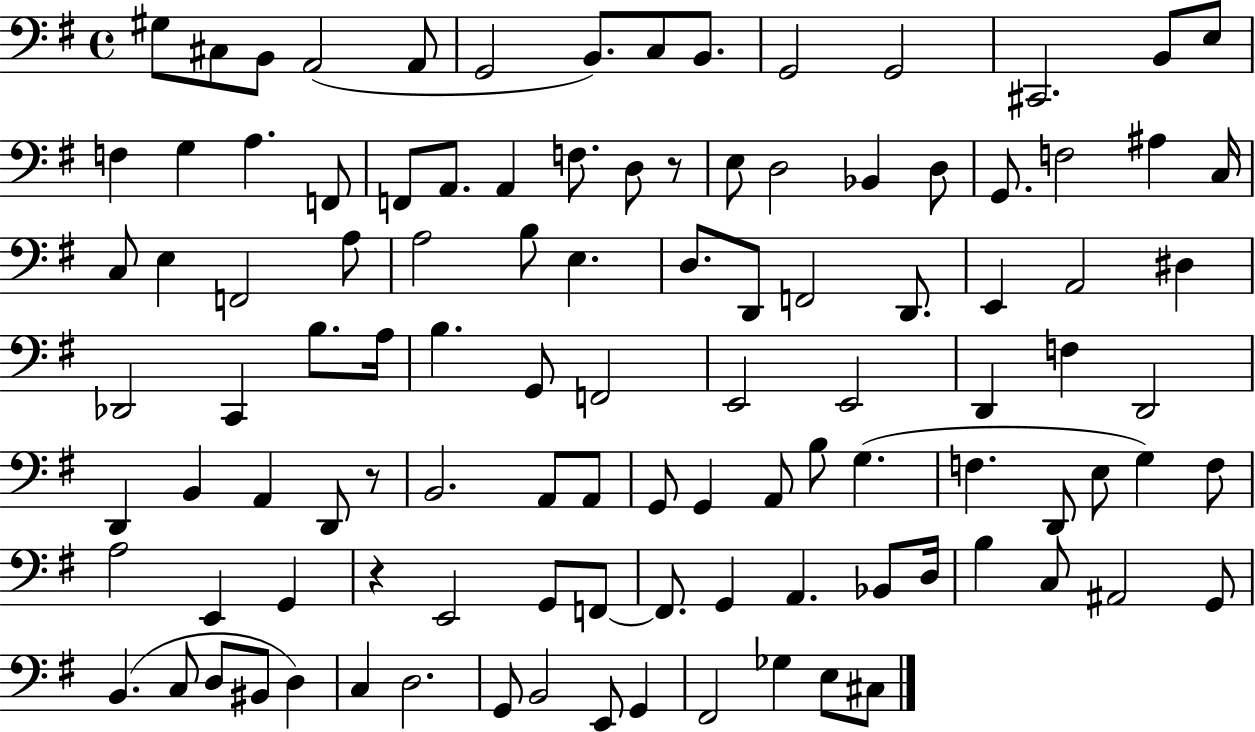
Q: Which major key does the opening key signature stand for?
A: G major